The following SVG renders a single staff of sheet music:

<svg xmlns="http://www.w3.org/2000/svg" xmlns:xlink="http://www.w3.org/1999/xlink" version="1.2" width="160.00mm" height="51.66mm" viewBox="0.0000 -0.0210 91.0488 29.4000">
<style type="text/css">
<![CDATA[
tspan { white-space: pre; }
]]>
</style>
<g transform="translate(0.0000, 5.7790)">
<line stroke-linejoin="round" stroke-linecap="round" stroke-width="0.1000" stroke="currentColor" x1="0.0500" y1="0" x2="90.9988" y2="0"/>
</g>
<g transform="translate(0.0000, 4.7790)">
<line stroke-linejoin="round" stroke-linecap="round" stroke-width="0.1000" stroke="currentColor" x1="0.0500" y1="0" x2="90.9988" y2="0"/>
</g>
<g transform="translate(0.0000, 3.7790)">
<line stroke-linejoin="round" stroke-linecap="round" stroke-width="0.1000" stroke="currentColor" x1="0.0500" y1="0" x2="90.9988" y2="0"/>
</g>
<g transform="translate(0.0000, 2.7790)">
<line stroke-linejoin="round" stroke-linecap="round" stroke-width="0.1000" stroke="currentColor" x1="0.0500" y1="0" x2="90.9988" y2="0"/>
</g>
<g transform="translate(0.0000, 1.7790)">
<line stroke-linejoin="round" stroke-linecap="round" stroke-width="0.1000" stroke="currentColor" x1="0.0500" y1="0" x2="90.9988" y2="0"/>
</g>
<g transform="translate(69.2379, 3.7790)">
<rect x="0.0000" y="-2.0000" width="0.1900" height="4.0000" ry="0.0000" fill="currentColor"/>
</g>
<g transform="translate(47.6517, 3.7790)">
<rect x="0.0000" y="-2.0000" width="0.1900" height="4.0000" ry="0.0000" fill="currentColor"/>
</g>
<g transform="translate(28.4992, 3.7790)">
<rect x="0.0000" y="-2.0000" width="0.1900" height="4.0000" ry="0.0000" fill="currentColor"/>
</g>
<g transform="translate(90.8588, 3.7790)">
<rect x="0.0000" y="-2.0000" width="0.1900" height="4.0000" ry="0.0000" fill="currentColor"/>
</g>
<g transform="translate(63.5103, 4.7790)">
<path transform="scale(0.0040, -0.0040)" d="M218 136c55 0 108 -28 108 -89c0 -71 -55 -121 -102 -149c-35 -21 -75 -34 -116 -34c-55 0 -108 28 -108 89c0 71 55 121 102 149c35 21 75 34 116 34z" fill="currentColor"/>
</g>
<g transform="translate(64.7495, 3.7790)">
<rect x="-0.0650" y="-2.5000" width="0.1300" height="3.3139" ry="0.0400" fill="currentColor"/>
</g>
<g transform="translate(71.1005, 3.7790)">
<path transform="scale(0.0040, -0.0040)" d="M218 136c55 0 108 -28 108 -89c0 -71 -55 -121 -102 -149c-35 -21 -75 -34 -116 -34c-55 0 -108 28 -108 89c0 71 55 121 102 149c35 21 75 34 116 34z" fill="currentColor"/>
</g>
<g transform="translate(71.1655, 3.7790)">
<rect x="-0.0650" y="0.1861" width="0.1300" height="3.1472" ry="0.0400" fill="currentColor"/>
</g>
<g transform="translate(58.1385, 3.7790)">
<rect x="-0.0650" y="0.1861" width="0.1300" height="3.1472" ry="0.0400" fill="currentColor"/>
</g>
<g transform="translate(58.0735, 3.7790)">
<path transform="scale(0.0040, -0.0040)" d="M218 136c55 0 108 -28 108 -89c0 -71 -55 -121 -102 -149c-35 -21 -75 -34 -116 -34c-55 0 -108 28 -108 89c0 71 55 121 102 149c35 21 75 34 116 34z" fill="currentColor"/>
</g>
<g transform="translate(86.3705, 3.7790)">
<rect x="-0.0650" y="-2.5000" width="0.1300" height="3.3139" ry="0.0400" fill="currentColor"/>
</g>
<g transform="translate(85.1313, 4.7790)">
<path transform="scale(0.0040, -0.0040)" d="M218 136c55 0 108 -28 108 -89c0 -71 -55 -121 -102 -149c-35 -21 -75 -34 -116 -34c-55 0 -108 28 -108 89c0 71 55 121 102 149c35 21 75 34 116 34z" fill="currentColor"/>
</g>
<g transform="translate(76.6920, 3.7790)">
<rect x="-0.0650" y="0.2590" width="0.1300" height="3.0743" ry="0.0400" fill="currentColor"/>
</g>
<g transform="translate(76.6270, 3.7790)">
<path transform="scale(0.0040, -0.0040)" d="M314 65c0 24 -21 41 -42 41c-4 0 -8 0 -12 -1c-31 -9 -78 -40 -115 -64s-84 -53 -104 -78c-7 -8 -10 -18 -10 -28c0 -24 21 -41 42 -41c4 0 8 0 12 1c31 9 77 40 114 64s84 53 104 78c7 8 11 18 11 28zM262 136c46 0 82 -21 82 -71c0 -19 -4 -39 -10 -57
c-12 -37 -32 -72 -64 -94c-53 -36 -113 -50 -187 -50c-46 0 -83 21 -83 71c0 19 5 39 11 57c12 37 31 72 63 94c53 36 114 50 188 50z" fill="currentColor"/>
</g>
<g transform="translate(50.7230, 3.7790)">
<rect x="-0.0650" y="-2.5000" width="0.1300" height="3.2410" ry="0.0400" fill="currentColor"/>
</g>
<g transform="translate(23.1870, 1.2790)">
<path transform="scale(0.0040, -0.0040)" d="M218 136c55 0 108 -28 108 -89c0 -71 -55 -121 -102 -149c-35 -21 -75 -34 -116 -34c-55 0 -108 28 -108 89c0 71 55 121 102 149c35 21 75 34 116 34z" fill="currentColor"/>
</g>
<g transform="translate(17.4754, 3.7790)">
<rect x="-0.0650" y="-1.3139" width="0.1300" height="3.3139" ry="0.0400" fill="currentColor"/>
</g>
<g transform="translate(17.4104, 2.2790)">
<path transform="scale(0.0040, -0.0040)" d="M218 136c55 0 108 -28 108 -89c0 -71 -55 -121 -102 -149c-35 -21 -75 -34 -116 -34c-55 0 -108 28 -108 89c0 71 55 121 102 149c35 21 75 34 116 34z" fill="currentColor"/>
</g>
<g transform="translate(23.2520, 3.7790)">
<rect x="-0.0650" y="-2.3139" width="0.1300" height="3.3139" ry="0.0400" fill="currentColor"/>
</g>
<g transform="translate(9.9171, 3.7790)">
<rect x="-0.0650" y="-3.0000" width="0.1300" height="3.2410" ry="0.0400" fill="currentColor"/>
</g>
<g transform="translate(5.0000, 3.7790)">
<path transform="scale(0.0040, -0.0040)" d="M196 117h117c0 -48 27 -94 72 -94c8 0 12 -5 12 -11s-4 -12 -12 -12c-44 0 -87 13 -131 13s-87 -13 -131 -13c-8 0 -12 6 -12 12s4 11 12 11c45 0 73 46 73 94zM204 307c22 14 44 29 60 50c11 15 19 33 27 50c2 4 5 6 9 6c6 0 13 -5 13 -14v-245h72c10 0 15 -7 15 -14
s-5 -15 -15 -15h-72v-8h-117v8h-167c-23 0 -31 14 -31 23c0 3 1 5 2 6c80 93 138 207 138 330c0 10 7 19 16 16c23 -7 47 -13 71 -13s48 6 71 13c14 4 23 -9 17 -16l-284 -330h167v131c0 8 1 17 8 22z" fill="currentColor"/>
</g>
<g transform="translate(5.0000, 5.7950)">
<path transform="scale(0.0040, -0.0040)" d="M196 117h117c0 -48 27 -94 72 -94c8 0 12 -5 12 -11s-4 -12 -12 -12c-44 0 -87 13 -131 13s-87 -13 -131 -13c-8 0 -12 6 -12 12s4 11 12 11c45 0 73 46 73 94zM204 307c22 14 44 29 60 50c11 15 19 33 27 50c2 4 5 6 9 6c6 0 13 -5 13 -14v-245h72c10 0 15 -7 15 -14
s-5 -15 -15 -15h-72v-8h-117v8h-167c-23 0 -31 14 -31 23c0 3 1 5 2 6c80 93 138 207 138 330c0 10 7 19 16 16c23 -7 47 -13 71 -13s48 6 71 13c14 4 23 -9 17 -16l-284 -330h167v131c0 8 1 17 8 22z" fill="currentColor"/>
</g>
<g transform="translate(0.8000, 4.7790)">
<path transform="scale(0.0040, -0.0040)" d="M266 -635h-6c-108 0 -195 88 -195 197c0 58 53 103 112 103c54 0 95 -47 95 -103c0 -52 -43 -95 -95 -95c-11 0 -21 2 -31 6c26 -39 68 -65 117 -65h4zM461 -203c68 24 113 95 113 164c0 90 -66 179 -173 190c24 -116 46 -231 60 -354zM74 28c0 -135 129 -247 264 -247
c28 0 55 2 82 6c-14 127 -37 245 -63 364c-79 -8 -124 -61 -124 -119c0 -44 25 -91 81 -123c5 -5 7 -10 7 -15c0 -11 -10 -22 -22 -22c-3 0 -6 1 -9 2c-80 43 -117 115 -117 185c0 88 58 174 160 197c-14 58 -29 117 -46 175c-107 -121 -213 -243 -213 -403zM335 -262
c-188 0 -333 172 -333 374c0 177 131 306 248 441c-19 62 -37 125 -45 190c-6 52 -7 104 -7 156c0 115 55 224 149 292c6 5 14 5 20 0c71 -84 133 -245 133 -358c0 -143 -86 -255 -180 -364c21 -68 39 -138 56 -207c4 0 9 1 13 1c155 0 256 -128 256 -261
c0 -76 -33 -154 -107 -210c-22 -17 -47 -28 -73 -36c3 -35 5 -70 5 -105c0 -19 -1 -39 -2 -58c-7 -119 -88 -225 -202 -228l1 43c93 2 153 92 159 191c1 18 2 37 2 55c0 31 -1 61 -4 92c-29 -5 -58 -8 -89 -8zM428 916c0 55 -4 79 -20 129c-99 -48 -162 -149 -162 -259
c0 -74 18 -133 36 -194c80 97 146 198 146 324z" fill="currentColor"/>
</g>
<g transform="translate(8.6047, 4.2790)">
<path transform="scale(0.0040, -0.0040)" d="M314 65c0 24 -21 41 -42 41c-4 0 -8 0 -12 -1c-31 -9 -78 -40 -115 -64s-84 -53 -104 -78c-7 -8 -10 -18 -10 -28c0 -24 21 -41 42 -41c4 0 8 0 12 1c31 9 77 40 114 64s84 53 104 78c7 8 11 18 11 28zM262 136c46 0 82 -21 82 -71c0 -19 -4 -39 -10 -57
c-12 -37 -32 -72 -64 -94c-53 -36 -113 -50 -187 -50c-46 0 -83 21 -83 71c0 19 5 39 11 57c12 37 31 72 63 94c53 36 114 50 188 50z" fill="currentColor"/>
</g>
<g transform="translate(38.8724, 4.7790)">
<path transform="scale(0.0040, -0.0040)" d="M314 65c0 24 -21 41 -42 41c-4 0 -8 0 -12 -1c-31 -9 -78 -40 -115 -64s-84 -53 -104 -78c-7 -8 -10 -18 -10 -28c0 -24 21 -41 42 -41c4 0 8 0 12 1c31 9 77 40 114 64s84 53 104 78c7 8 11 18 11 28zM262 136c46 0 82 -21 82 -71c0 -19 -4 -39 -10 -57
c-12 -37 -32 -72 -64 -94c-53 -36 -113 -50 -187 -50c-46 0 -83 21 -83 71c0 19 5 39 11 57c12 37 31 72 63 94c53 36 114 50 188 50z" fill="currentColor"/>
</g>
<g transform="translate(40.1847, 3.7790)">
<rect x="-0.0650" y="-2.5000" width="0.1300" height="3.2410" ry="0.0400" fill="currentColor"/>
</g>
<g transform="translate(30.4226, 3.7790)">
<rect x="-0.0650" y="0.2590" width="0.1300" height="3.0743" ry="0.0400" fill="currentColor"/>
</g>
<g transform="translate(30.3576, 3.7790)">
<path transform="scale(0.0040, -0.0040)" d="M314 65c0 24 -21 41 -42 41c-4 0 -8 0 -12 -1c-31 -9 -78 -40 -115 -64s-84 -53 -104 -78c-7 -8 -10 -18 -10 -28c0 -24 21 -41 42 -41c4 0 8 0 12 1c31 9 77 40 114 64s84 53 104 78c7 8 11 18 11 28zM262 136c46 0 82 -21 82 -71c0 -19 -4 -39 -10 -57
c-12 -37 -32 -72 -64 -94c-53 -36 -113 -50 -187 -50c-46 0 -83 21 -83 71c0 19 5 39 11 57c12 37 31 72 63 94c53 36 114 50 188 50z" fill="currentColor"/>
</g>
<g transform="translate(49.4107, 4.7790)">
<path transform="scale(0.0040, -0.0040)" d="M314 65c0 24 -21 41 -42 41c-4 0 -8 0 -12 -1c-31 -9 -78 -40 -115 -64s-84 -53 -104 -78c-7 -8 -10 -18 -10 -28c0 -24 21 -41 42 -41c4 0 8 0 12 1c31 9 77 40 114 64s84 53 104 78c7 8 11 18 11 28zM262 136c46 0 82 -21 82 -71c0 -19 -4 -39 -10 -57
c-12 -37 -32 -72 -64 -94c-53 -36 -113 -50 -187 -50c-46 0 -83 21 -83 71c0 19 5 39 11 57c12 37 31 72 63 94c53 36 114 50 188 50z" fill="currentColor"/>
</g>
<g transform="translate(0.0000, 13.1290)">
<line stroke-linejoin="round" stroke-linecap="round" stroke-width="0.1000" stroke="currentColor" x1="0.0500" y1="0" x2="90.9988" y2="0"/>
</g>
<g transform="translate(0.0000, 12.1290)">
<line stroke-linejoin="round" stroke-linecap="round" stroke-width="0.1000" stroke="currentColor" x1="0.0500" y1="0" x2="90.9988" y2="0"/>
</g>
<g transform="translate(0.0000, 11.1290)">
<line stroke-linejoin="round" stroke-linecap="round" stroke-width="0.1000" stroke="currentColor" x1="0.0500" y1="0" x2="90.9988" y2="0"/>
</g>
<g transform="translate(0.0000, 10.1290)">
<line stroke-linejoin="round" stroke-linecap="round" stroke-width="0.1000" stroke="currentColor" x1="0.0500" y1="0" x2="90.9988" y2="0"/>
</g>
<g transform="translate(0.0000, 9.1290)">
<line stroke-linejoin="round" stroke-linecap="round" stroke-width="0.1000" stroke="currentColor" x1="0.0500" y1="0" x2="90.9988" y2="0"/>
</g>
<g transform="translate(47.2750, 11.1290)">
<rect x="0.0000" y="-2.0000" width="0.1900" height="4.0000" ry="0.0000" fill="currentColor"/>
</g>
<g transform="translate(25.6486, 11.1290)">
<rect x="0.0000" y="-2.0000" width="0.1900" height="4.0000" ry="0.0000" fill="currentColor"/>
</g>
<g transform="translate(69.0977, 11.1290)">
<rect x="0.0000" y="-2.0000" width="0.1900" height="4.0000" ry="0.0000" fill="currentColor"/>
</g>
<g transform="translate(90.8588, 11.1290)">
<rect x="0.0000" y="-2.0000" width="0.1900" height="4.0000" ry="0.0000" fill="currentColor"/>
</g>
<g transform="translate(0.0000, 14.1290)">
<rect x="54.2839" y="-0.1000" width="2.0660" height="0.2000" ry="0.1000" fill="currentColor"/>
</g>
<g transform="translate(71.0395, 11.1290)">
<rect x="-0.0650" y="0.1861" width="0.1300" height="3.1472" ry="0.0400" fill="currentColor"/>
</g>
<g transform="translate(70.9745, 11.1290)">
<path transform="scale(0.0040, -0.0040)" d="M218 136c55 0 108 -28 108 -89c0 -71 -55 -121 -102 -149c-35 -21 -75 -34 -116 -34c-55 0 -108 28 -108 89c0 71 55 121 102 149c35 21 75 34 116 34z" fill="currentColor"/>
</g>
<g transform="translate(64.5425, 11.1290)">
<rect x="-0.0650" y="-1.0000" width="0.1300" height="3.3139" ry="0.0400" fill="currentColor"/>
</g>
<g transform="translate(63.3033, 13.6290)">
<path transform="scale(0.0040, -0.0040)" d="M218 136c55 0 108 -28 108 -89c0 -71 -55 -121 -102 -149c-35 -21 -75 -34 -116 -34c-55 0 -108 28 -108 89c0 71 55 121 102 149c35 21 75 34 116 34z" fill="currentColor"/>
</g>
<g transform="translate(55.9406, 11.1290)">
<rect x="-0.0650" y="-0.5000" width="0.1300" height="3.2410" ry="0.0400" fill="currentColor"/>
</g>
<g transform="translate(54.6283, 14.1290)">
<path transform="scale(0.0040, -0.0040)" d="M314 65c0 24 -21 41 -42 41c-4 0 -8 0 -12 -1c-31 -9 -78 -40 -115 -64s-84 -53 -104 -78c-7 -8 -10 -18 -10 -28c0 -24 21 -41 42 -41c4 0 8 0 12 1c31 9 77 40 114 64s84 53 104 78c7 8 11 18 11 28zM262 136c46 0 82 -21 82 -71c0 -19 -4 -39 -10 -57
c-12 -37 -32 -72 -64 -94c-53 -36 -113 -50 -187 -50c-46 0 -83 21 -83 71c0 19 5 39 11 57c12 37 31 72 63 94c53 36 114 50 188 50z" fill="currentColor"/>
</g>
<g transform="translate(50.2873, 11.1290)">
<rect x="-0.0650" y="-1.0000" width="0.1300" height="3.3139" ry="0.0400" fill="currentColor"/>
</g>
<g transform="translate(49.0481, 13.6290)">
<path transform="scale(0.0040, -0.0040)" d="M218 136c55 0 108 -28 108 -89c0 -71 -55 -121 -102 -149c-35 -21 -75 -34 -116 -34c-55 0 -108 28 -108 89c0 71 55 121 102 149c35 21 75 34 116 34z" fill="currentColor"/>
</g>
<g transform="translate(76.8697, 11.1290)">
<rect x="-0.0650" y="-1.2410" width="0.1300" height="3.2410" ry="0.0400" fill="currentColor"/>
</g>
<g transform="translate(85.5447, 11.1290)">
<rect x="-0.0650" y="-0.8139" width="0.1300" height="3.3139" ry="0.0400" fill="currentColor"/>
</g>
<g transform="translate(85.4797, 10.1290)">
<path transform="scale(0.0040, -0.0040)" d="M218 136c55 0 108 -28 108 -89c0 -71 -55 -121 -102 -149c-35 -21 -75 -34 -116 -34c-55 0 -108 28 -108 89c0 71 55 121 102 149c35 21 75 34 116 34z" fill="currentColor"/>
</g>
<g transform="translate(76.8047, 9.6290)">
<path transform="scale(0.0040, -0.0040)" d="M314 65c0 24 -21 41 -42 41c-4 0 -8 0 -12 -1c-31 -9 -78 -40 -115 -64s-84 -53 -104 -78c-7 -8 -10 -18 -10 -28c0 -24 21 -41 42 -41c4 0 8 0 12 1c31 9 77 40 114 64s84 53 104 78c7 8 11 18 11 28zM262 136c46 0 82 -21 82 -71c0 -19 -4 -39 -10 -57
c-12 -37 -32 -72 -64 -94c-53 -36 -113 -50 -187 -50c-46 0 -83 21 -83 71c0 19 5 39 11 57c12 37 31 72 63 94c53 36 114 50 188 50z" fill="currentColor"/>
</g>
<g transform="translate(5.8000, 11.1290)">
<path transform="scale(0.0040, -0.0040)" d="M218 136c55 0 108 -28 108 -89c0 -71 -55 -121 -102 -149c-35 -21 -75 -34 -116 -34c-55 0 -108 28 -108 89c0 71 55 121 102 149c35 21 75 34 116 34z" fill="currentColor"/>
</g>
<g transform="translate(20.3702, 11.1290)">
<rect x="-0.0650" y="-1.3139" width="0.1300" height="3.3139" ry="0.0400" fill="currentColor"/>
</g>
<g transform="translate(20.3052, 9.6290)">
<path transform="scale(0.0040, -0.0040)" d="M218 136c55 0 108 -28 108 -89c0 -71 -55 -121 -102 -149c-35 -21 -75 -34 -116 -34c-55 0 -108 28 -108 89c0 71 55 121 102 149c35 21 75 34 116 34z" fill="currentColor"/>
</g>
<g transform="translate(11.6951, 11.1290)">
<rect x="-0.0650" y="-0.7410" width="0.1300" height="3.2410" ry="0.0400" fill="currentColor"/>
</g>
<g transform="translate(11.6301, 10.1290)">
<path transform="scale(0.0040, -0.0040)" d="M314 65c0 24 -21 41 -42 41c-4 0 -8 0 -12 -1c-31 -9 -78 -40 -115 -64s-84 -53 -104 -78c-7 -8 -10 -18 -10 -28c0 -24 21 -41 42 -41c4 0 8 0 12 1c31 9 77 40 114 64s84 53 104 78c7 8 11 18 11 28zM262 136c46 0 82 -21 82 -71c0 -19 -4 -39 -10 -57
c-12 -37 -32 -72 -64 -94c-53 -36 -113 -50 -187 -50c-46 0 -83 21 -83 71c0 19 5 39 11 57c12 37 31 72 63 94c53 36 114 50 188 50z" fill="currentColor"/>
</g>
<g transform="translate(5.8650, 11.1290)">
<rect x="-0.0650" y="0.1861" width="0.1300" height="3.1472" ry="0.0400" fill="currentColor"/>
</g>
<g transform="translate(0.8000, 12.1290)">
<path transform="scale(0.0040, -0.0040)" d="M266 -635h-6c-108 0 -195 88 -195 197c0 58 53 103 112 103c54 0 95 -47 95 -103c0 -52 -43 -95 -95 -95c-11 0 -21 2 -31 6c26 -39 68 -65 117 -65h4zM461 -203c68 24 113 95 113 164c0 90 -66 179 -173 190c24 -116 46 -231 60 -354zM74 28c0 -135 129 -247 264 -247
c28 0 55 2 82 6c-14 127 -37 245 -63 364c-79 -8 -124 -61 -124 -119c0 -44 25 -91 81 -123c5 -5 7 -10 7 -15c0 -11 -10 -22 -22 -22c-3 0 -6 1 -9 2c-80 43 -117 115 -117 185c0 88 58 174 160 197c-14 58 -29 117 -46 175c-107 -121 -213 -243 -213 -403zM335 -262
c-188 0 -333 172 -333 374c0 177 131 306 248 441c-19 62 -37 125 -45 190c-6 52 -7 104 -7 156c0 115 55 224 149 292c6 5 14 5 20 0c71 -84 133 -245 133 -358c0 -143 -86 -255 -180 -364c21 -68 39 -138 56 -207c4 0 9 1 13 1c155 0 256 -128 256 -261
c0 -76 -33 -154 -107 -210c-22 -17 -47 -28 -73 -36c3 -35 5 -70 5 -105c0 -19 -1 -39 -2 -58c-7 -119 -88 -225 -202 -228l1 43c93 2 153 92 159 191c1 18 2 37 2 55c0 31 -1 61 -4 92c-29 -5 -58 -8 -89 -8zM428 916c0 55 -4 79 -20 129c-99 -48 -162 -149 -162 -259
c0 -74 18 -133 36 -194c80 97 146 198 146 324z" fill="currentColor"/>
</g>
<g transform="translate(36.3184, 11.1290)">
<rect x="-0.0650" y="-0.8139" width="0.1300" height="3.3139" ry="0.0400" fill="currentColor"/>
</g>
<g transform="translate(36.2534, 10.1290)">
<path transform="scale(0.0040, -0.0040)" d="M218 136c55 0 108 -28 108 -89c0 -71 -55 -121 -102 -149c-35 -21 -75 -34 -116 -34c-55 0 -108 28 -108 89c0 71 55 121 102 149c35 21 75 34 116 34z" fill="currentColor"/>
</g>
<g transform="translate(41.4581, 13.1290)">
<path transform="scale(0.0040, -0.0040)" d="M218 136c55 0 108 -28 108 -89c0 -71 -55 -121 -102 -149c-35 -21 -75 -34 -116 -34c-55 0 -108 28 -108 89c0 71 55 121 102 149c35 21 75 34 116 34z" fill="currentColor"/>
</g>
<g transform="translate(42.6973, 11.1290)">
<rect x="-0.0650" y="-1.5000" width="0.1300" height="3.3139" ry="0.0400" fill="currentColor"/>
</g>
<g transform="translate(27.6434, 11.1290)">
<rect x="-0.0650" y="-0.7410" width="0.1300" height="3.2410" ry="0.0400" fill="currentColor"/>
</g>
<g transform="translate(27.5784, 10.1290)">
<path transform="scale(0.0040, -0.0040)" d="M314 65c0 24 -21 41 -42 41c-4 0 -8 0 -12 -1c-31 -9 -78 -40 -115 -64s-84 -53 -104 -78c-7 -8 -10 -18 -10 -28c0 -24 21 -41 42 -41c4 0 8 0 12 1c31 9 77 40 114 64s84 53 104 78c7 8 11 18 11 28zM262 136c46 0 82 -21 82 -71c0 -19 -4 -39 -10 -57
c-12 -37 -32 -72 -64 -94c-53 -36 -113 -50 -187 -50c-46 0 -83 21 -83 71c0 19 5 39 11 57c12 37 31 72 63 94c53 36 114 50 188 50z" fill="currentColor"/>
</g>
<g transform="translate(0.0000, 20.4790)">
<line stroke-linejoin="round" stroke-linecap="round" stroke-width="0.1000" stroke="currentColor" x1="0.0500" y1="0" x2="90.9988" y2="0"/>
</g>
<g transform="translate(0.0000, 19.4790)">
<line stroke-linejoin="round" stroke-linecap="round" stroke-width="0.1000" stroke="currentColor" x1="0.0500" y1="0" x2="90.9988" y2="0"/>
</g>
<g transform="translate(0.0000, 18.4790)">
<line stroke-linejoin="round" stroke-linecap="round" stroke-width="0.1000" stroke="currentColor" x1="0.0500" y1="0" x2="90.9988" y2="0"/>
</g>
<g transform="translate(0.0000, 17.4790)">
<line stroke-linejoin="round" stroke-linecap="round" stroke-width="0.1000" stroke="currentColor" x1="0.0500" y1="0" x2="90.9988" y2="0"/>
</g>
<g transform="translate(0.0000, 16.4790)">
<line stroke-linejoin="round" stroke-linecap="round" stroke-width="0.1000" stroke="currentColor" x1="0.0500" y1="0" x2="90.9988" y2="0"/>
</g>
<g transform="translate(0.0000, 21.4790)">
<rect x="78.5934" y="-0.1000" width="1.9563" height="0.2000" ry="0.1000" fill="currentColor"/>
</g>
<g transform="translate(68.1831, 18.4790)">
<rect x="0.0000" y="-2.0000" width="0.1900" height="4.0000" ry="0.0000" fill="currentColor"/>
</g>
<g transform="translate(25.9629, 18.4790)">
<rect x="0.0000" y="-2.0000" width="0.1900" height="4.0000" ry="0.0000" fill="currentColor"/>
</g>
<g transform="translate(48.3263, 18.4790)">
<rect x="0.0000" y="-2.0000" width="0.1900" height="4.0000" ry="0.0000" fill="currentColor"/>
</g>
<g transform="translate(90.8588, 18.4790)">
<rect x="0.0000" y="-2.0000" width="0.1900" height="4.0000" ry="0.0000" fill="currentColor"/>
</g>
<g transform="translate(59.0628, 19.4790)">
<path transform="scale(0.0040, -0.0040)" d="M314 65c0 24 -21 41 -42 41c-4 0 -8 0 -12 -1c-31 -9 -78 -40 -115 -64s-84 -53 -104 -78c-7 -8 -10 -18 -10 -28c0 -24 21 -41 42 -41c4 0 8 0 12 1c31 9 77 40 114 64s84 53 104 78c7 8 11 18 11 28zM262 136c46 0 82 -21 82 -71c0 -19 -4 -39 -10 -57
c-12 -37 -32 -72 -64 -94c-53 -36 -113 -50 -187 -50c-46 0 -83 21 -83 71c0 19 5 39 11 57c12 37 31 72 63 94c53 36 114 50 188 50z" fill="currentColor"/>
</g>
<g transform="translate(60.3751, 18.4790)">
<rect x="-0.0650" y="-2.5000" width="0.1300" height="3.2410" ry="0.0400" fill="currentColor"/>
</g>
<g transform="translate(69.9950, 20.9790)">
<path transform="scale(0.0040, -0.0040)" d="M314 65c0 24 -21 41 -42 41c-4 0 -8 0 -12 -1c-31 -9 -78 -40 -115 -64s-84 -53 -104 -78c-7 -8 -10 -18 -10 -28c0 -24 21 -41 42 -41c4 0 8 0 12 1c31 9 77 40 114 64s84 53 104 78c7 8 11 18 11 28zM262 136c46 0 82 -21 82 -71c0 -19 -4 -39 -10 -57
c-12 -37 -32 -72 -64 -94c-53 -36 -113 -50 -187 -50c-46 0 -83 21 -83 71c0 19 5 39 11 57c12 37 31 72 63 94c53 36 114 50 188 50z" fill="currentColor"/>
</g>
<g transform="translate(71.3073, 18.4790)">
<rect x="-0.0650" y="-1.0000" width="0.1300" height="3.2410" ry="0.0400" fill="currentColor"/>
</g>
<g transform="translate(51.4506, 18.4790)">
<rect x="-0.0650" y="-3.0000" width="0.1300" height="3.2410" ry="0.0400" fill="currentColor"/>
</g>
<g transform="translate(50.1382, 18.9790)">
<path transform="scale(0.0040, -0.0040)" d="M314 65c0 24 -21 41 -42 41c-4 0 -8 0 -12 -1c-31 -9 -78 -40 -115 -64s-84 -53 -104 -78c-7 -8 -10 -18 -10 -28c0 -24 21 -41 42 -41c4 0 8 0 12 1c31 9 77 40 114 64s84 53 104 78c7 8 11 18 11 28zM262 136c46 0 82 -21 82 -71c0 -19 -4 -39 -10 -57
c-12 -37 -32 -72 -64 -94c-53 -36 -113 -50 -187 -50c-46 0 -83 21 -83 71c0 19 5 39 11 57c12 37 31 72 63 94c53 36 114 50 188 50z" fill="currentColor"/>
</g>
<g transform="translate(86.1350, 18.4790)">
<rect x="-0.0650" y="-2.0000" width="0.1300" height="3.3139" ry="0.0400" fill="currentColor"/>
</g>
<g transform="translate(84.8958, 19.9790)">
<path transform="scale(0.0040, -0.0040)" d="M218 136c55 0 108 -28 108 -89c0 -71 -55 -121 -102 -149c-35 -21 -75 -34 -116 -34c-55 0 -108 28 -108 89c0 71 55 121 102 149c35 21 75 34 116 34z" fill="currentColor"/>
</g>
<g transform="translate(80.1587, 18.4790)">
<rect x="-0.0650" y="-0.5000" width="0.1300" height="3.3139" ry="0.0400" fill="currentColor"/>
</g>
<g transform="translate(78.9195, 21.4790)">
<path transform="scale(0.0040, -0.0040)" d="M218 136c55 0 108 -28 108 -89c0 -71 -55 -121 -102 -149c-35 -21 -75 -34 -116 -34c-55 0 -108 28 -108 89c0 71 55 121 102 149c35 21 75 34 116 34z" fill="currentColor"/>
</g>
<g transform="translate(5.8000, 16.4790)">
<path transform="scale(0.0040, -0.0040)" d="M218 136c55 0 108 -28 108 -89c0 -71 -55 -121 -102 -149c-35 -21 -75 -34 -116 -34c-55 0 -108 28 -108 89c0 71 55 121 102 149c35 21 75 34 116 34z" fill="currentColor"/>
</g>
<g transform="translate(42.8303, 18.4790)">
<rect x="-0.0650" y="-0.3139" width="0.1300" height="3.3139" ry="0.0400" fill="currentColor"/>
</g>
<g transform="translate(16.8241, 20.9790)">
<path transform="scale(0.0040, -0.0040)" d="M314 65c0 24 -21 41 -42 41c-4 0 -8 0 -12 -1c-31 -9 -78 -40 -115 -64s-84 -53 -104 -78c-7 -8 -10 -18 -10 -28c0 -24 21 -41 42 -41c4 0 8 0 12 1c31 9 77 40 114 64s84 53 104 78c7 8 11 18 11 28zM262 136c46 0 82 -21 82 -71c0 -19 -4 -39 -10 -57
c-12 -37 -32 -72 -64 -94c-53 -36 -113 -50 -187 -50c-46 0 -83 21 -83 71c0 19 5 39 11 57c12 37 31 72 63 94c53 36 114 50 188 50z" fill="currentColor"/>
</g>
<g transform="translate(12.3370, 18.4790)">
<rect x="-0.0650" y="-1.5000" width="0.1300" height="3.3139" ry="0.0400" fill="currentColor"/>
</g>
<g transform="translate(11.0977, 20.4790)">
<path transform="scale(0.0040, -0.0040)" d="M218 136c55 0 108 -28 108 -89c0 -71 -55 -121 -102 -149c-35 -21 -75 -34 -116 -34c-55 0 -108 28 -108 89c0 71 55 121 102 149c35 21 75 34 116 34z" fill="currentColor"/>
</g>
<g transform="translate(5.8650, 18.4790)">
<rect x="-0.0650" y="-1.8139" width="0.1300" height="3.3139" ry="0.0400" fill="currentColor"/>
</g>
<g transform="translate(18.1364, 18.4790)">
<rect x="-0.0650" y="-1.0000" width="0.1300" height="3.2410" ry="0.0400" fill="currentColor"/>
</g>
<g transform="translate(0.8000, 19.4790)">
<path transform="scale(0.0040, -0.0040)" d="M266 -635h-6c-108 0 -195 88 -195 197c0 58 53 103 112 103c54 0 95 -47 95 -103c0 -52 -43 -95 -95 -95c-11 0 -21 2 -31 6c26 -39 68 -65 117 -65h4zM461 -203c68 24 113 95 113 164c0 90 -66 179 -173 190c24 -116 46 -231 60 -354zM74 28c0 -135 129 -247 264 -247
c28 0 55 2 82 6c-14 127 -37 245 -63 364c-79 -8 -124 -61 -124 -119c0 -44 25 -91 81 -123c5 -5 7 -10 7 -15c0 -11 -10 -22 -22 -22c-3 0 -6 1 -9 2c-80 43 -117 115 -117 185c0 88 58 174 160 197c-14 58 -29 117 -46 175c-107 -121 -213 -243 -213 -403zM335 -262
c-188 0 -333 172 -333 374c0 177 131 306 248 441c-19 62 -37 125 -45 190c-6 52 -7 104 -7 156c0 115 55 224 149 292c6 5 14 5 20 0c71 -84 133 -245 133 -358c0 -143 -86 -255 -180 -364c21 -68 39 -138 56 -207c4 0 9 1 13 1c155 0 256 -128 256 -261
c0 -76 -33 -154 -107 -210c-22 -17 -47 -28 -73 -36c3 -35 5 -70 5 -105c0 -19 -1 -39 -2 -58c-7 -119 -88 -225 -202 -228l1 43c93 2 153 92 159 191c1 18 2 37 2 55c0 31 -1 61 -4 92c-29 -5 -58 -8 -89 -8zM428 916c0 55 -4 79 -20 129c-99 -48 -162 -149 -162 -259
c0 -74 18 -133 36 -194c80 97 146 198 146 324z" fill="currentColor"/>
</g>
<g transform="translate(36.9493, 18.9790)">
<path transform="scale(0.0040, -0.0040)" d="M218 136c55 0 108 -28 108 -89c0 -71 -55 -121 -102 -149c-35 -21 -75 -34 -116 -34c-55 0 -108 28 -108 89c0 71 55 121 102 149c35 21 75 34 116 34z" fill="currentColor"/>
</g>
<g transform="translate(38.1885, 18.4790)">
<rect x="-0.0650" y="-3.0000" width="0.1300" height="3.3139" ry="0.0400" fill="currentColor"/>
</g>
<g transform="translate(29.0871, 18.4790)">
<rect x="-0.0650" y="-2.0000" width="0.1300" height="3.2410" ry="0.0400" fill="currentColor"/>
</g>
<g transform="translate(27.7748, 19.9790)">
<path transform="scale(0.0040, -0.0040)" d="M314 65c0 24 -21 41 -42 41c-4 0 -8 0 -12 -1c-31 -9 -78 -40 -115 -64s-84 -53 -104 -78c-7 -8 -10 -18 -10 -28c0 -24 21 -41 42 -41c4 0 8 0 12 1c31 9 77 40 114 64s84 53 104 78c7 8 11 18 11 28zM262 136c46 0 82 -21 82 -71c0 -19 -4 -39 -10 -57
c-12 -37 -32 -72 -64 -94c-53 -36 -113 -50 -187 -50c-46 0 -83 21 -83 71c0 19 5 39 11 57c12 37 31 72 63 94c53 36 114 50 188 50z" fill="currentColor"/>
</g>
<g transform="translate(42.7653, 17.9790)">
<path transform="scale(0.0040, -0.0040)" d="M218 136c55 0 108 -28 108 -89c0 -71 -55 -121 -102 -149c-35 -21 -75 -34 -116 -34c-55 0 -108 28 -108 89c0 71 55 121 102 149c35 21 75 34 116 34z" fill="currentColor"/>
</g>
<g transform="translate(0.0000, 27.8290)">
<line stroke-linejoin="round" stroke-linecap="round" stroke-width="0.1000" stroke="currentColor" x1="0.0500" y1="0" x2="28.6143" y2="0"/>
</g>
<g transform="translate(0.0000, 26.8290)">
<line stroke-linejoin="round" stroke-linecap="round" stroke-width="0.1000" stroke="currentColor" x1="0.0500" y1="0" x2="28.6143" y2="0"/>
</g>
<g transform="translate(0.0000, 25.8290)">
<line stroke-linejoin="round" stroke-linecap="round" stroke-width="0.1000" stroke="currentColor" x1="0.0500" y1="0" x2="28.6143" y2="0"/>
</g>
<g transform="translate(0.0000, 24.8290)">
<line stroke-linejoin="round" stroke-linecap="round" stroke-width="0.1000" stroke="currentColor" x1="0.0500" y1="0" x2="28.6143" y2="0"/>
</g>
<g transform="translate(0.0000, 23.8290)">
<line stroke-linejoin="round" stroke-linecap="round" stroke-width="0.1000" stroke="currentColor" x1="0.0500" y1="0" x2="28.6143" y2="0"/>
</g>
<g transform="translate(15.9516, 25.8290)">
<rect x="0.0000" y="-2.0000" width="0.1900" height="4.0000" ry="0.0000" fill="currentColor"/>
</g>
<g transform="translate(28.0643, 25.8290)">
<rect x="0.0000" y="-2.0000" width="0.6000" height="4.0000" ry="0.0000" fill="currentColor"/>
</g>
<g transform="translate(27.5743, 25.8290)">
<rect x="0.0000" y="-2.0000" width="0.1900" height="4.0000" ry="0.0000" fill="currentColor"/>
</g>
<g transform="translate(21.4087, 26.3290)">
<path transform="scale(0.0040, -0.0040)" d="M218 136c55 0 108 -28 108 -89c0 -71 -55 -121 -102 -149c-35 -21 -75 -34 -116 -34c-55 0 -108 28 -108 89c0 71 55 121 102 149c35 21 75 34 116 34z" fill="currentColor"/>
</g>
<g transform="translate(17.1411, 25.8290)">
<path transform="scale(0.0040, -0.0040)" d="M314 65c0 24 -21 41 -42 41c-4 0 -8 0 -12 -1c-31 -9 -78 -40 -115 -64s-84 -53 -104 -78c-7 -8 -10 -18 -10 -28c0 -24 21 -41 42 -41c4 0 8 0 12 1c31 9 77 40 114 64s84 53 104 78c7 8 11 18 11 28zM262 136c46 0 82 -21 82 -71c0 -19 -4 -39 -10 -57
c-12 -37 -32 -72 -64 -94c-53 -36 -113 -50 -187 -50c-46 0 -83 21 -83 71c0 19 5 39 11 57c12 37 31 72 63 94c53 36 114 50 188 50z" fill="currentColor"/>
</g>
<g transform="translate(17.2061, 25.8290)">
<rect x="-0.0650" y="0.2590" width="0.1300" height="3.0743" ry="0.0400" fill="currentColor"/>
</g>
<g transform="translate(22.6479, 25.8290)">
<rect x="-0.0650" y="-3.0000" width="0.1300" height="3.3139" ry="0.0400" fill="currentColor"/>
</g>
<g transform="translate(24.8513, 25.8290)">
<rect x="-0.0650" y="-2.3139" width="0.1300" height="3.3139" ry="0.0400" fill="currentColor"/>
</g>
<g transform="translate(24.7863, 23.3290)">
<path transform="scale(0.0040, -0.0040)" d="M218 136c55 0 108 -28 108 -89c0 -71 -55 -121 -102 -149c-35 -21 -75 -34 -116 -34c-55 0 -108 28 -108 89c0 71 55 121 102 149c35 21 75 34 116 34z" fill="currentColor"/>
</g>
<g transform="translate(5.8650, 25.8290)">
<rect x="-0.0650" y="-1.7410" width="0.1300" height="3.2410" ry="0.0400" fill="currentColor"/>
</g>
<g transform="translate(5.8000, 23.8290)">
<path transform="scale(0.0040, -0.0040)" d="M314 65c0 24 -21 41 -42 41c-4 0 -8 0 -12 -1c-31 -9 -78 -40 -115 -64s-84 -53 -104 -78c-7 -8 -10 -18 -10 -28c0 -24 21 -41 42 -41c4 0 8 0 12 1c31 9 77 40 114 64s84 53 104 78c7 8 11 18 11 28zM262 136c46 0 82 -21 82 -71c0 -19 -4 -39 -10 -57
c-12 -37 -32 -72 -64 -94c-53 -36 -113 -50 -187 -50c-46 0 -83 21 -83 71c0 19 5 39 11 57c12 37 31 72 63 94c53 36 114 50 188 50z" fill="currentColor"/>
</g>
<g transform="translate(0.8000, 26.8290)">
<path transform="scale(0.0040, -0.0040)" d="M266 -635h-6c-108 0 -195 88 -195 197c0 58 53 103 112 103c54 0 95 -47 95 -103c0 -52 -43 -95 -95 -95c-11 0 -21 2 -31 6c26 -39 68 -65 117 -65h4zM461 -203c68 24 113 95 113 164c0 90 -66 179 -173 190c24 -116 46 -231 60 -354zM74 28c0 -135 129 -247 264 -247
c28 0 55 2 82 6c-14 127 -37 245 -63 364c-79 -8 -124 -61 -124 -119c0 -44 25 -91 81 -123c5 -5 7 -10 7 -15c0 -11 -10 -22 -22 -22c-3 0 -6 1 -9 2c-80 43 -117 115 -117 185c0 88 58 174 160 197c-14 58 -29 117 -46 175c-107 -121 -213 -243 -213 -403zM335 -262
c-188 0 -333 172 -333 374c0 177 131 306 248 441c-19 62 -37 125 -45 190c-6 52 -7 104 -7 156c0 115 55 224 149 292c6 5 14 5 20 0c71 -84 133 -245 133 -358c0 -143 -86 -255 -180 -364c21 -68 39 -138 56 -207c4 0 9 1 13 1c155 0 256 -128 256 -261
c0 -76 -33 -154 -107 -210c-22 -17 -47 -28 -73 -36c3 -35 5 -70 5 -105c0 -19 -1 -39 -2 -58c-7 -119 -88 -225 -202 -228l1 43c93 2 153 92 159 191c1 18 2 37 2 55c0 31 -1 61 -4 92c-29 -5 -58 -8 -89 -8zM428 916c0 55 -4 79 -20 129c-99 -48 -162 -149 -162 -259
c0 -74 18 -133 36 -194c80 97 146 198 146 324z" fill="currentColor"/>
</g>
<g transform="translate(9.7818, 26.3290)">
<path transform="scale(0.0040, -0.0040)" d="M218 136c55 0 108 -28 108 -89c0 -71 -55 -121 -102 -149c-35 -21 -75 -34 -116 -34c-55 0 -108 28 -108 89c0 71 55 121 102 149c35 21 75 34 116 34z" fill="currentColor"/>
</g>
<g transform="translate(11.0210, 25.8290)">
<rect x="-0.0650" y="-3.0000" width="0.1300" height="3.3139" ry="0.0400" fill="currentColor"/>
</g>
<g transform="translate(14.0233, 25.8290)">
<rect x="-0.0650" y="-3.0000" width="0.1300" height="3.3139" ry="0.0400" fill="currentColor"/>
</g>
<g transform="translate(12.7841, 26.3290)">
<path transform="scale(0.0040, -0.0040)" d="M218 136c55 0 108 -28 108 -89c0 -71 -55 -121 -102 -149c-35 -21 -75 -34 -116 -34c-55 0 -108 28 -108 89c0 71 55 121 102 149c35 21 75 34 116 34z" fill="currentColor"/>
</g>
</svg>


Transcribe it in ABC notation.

X:1
T:
M:4/4
L:1/8
K:C
A4 e2 g2 | B4 G4 | G4 B2 G2 | B2 B4 G2 |
B2 d4 e2 | d4 d2 E2 | D2 C4 D2 | B2 e4 d2 |
f2 E2 D4 | F4 A2 c2 | A4 G4 | D4 C2 F2 |
f4 A2 A2 | B4 A2 g2 |]